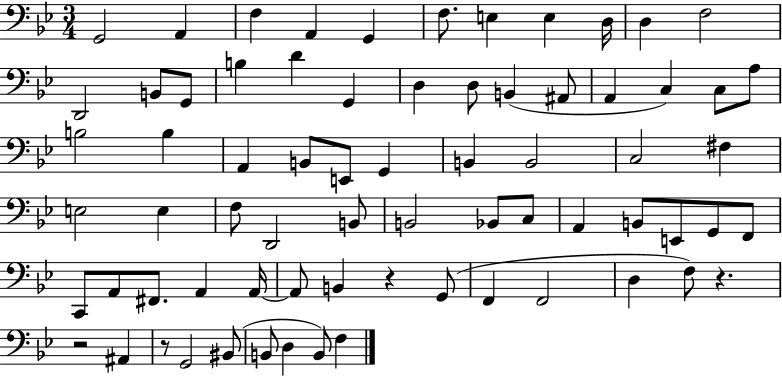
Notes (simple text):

G2/h A2/q F3/q A2/q G2/q F3/e. E3/q E3/q D3/s D3/q F3/h D2/h B2/e G2/e B3/q D4/q G2/q D3/q D3/e B2/q A#2/e A2/q C3/q C3/e A3/e B3/h B3/q A2/q B2/e E2/e G2/q B2/q B2/h C3/h F#3/q E3/h E3/q F3/e D2/h B2/e B2/h Bb2/e C3/e A2/q B2/e E2/e G2/e F2/e C2/e A2/e F#2/e. A2/q A2/s A2/e B2/q R/q G2/e F2/q F2/h D3/q F3/e R/q. R/h A#2/q R/e G2/h B#2/e B2/e D3/q B2/e F3/q